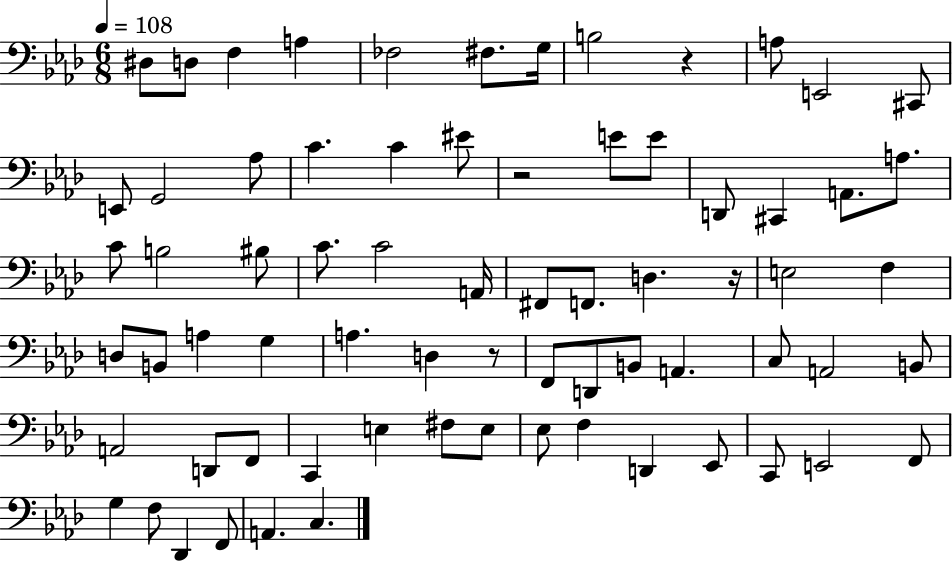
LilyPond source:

{
  \clef bass
  \numericTimeSignature
  \time 6/8
  \key aes \major
  \tempo 4 = 108
  dis8 d8 f4 a4 | fes2 fis8. g16 | b2 r4 | a8 e,2 cis,8 | \break e,8 g,2 aes8 | c'4. c'4 eis'8 | r2 e'8 e'8 | d,8 cis,4 a,8. a8. | \break c'8 b2 bis8 | c'8. c'2 a,16 | fis,8 f,8. d4. r16 | e2 f4 | \break d8 b,8 a4 g4 | a4. d4 r8 | f,8 d,8 b,8 a,4. | c8 a,2 b,8 | \break a,2 d,8 f,8 | c,4 e4 fis8 e8 | ees8 f4 d,4 ees,8 | c,8 e,2 f,8 | \break g4 f8 des,4 f,8 | a,4. c4. | \bar "|."
}